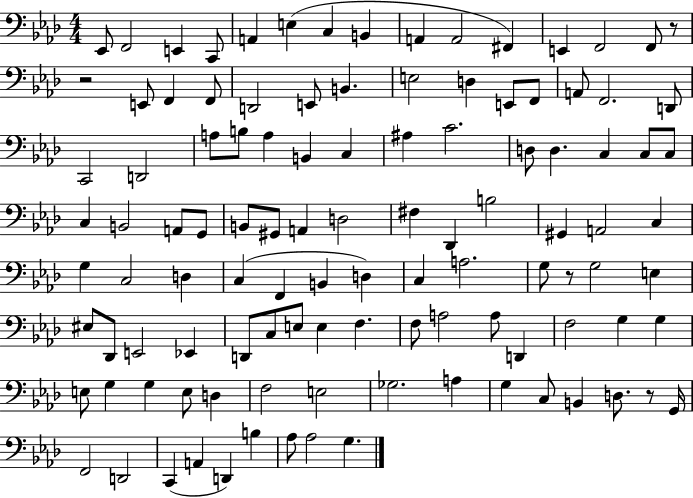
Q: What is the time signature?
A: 4/4